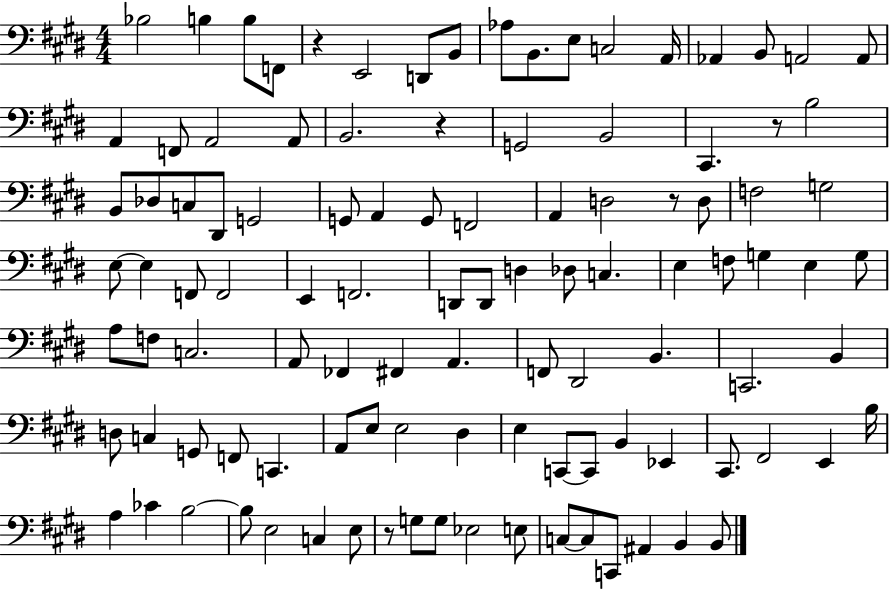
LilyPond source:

{
  \clef bass
  \numericTimeSignature
  \time 4/4
  \key e \major
  bes2 b4 b8 f,8 | r4 e,2 d,8 b,8 | aes8 b,8. e8 c2 a,16 | aes,4 b,8 a,2 a,8 | \break a,4 f,8 a,2 a,8 | b,2. r4 | g,2 b,2 | cis,4. r8 b2 | \break b,8 des8 c8 dis,8 g,2 | g,8 a,4 g,8 f,2 | a,4 d2 r8 d8 | f2 g2 | \break e8~ e4 f,8 f,2 | e,4 f,2. | d,8 d,8 d4 des8 c4. | e4 f8 g4 e4 g8 | \break a8 f8 c2. | a,8 fes,4 fis,4 a,4. | f,8 dis,2 b,4. | c,2. b,4 | \break d8 c4 g,8 f,8 c,4. | a,8 e8 e2 dis4 | e4 c,8~ c,8 b,4 ees,4 | cis,8. fis,2 e,4 b16 | \break a4 ces'4 b2~ | b8 e2 c4 e8 | r8 g8 g8 ees2 e8 | c8~ c8 c,8 ais,4 b,4 b,8 | \break \bar "|."
}